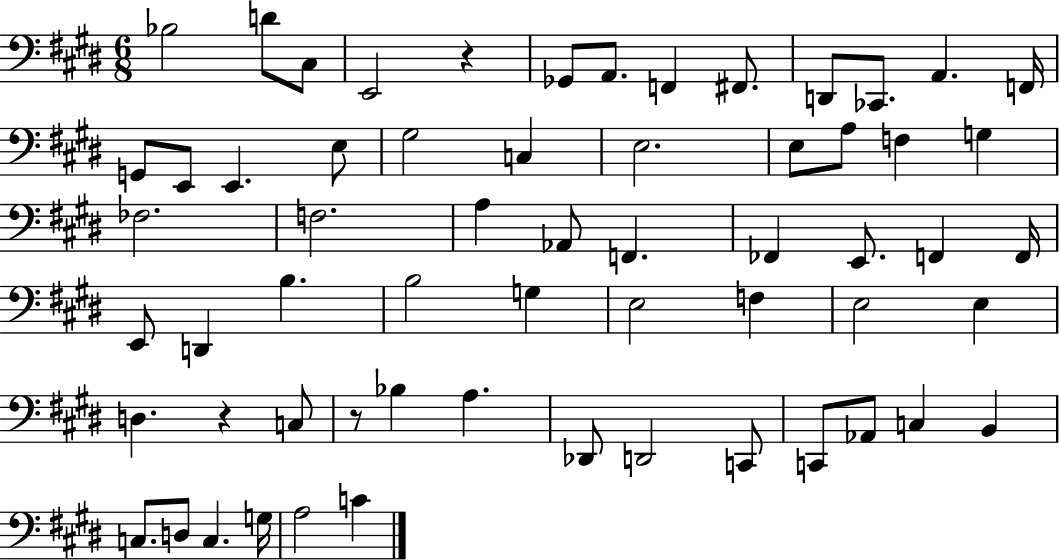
{
  \clef bass
  \numericTimeSignature
  \time 6/8
  \key e \major
  bes2 d'8 cis8 | e,2 r4 | ges,8 a,8. f,4 fis,8. | d,8 ces,8. a,4. f,16 | \break g,8 e,8 e,4. e8 | gis2 c4 | e2. | e8 a8 f4 g4 | \break fes2. | f2. | a4 aes,8 f,4. | fes,4 e,8. f,4 f,16 | \break e,8 d,4 b4. | b2 g4 | e2 f4 | e2 e4 | \break d4. r4 c8 | r8 bes4 a4. | des,8 d,2 c,8 | c,8 aes,8 c4 b,4 | \break c8. d8 c4. g16 | a2 c'4 | \bar "|."
}